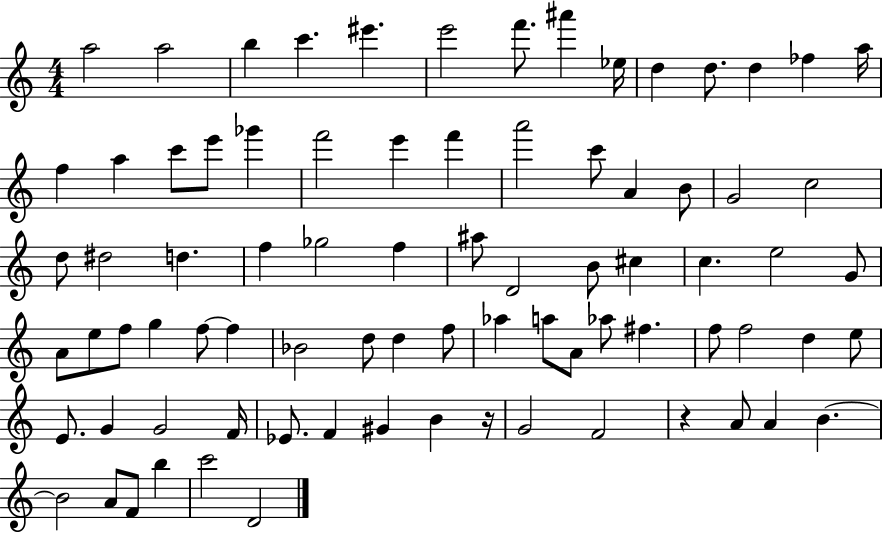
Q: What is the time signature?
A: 4/4